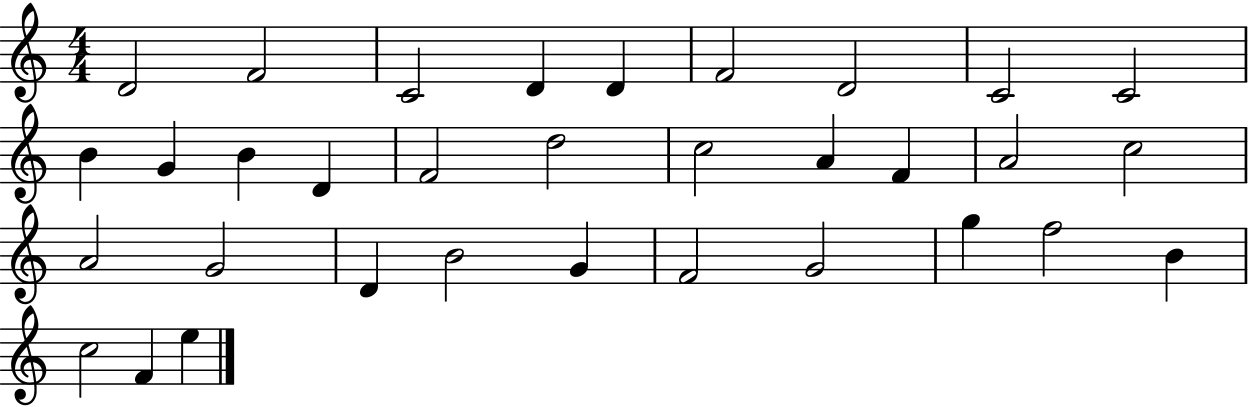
X:1
T:
M:4/4
L:1/8
K:C
D4 F4 | C4 D2 D2 | F4 D4 | C4 C4 |
B2 G2 B2 D2 | F4 d4 | c4 A2 F2 | A4 c4 |
A4 G4 | D2 B4 G2 | F4 G4 | g2 f4 B2 |
c4 F2 e2 |]